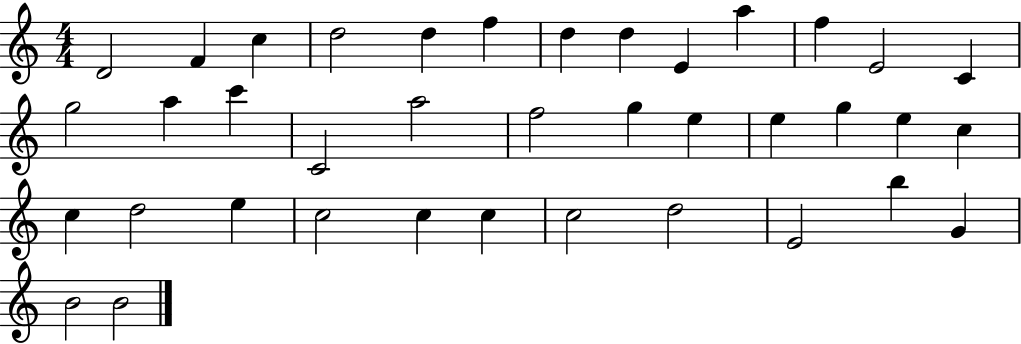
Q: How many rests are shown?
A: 0